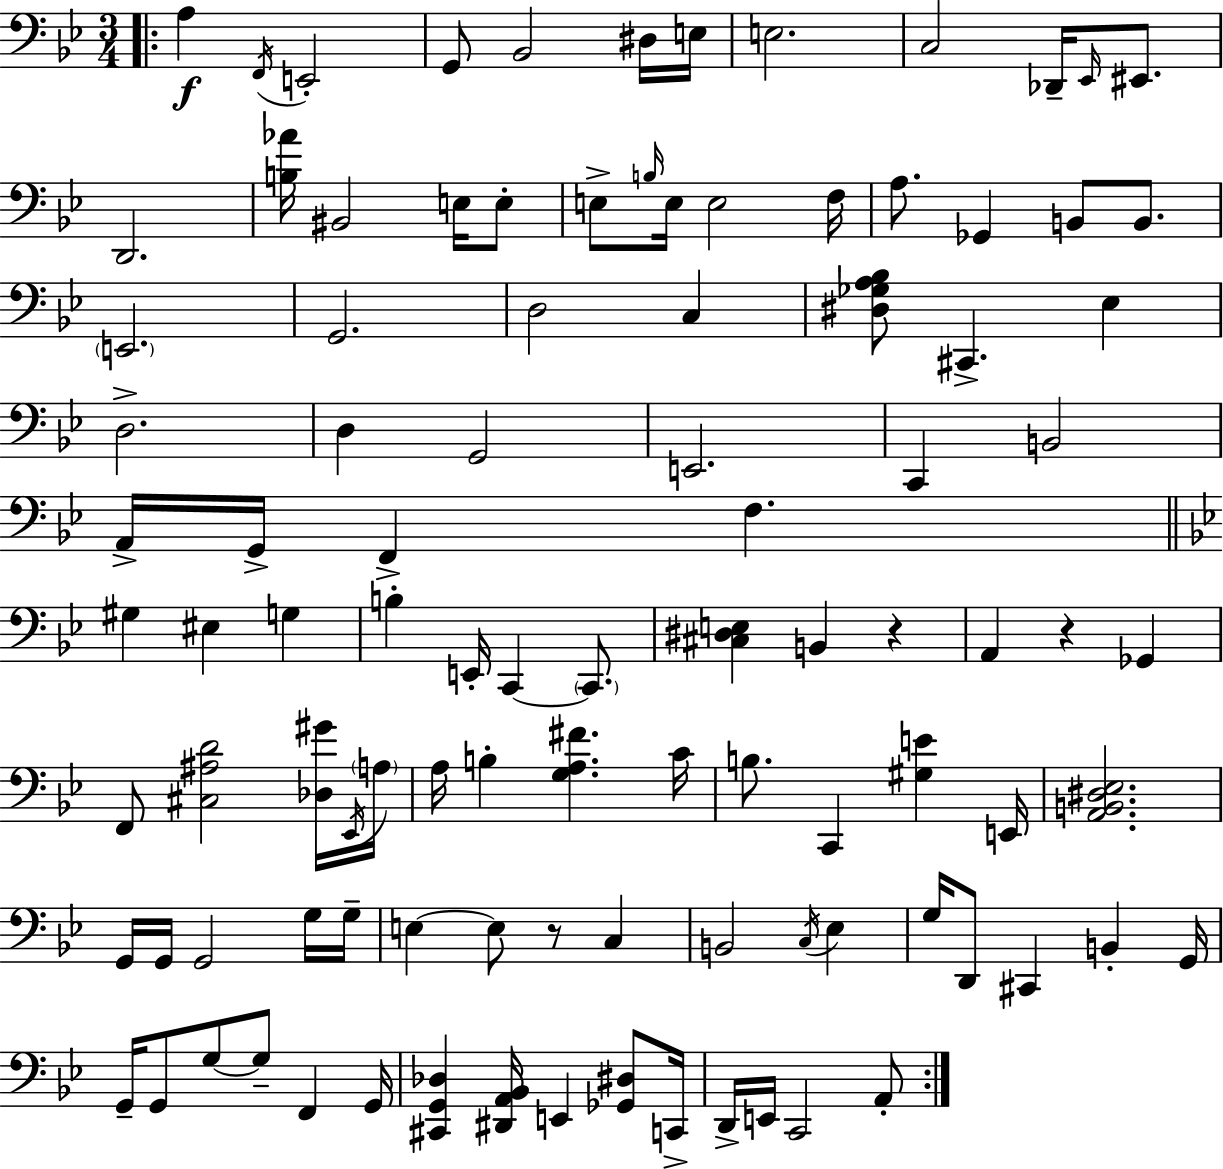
{
  \clef bass
  \numericTimeSignature
  \time 3/4
  \key bes \major
  \repeat volta 2 { \bar ".|:" a4\f \acciaccatura { f,16 } e,2-. | g,8 bes,2 dis16 e16 | e2. | c2 des,16-- \grace { ees,16 } eis,8. | \break d,2. | <b aes'>16 bis,2 e16 e8-. | e8-> \grace { b16 } e16 e2 f16 | a8. ges,4 b,8 b,8. | \break \parenthesize e,2. | g,2. | d2 c4 | <dis ges a bes>8 cis,4.-> ees4 | \break d2.-> | d4 g,2 | e,2. | c,4 b,2 | \break a,16-> g,16-> f,4-> f4. | \bar "||" \break \key bes \major gis4 eis4 g4 | b4-. e,16-. c,4~ \parenthesize c,8. | <cis dis e>4 b,4 r4 | a,4 r4 ges,4 | \break f,8 <cis ais d'>2 <des gis'>16 \acciaccatura { ees,16 } \parenthesize a16 | a16 b4-. <g a fis'>4. c'16 | b8. c,4 <gis e'>4 e,16 | <a, b, dis ees>2. | \break g,16 g,16 g,2 g16 g16-- | e4~ e8 r8 c4 | b,2 \acciaccatura { c16 } ees4 | g16 d,8 cis,4 b,4-. g,16 | \break g,16-- g,8 g8~ g8-- f,4 g,16 | <cis, g, des>4 <dis, a, bes,>16 e,4 <ges, dis>8 c,16-> | d,16-> e,16 c,2 a,8-. | }
}